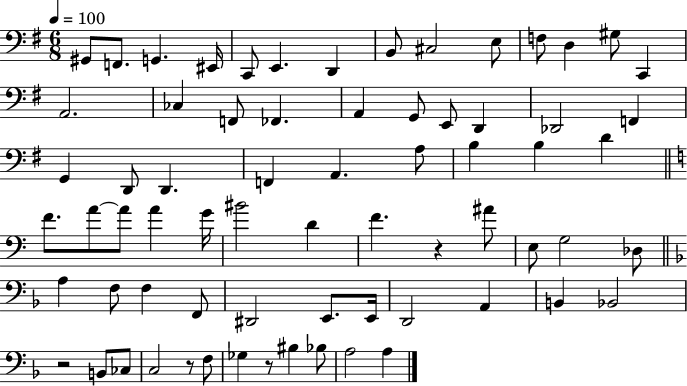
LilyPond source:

{
  \clef bass
  \numericTimeSignature
  \time 6/8
  \key g \major
  \tempo 4 = 100
  gis,8 f,8. g,4. eis,16 | c,8 e,4. d,4 | b,8 cis2 e8 | f8 d4 gis8 c,4 | \break a,2. | ces4 f,8 fes,4. | a,4 g,8 e,8 d,4 | des,2 f,4 | \break g,4 d,8 d,4. | f,4 a,4. a8 | b4 b4 d'4 | \bar "||" \break \key c \major f'8. a'8~ a'8 a'4 g'16 | bis'2 d'4 | f'4. r4 ais'8 | e8 g2 des8 | \break \bar "||" \break \key f \major a4 f8 f4 f,8 | dis,2 e,8. e,16 | d,2 a,4 | b,4 bes,2 | \break r2 b,8 ces8 | c2 r8 f8 | ges4 r8 bis4 bes8 | a2 a4 | \break \bar "|."
}